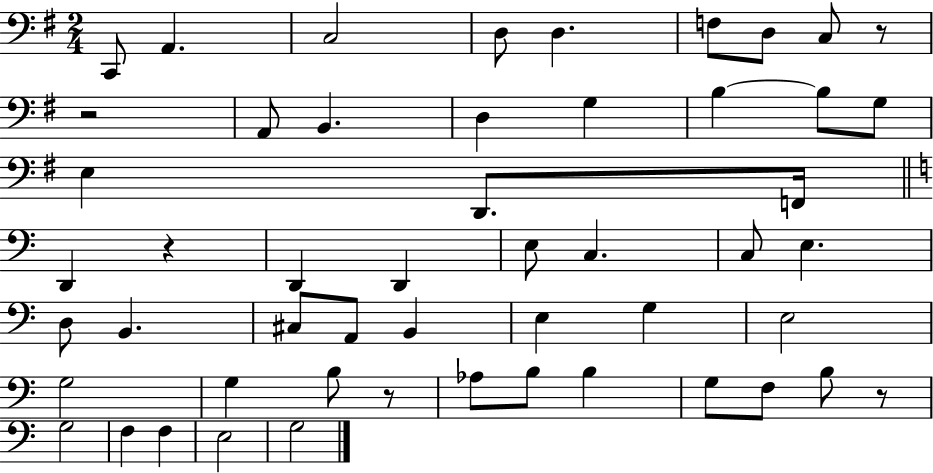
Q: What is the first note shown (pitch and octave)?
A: C2